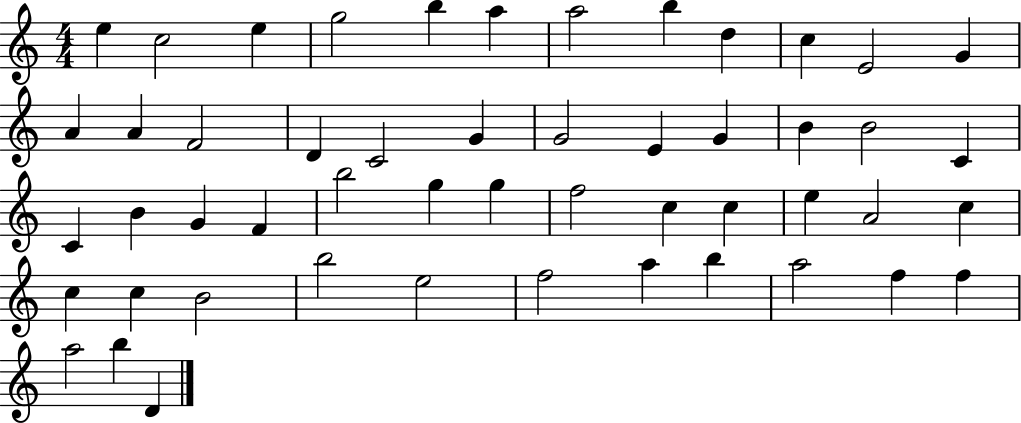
{
  \clef treble
  \numericTimeSignature
  \time 4/4
  \key c \major
  e''4 c''2 e''4 | g''2 b''4 a''4 | a''2 b''4 d''4 | c''4 e'2 g'4 | \break a'4 a'4 f'2 | d'4 c'2 g'4 | g'2 e'4 g'4 | b'4 b'2 c'4 | \break c'4 b'4 g'4 f'4 | b''2 g''4 g''4 | f''2 c''4 c''4 | e''4 a'2 c''4 | \break c''4 c''4 b'2 | b''2 e''2 | f''2 a''4 b''4 | a''2 f''4 f''4 | \break a''2 b''4 d'4 | \bar "|."
}